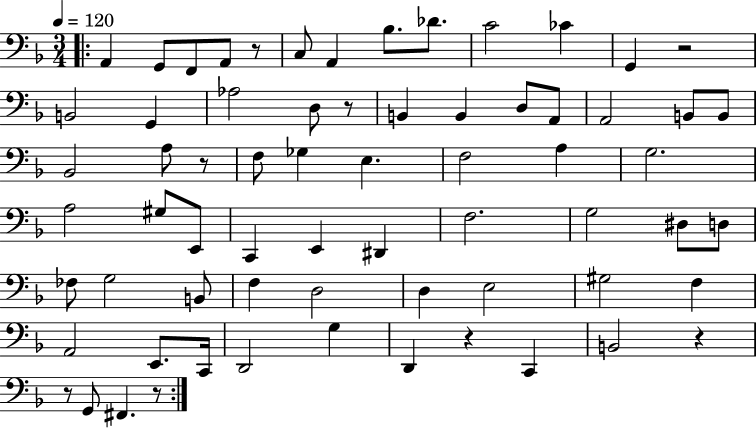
{
  \clef bass
  \numericTimeSignature
  \time 3/4
  \key f \major
  \tempo 4 = 120
  \repeat volta 2 { \bar ".|:" a,4 g,8 f,8 a,8 r8 | c8 a,4 bes8. des'8. | c'2 ces'4 | g,4 r2 | \break b,2 g,4 | aes2 d8 r8 | b,4 b,4 d8 a,8 | a,2 b,8 b,8 | \break bes,2 a8 r8 | f8 ges4 e4. | f2 a4 | g2. | \break a2 gis8 e,8 | c,4 e,4 dis,4 | f2. | g2 dis8 d8 | \break fes8 g2 b,8 | f4 d2 | d4 e2 | gis2 f4 | \break a,2 e,8. c,16 | d,2 g4 | d,4 r4 c,4 | b,2 r4 | \break r8 g,8 fis,4. r8 | }
}